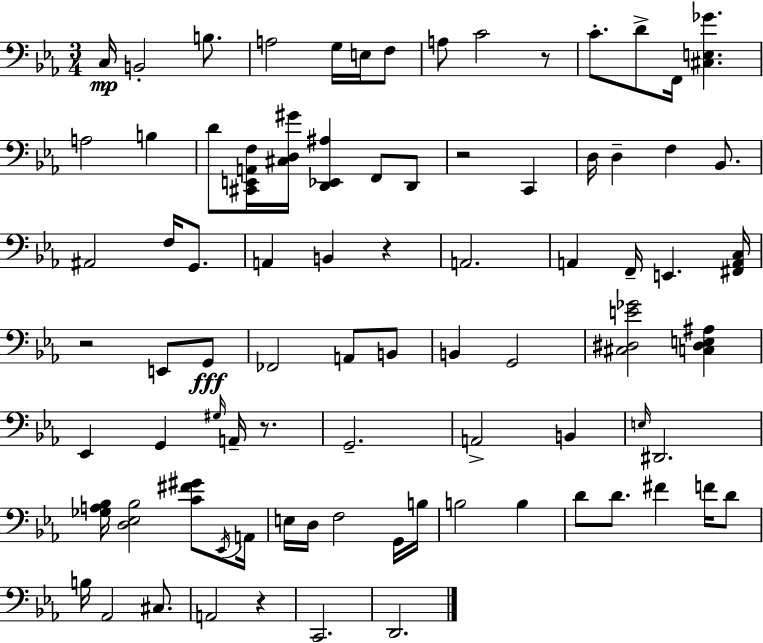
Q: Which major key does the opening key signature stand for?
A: Eb major